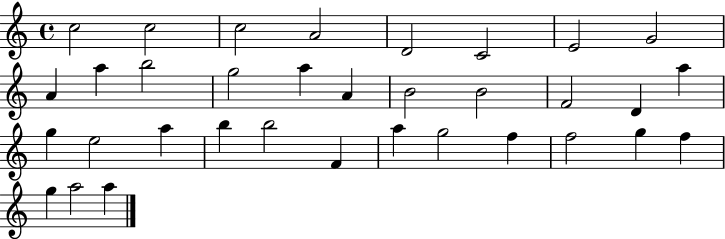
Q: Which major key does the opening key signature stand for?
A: C major